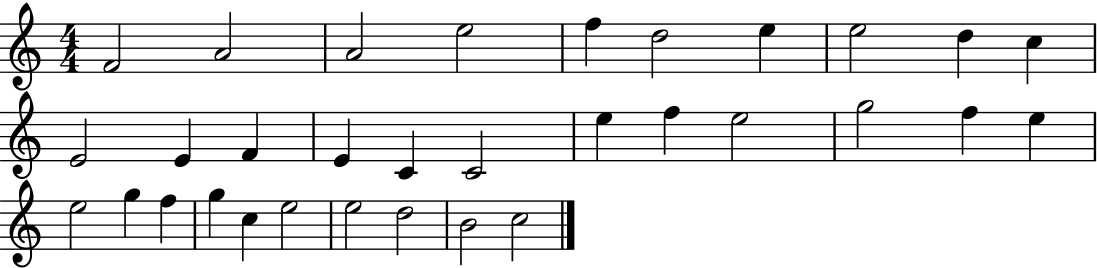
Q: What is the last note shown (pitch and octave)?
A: C5